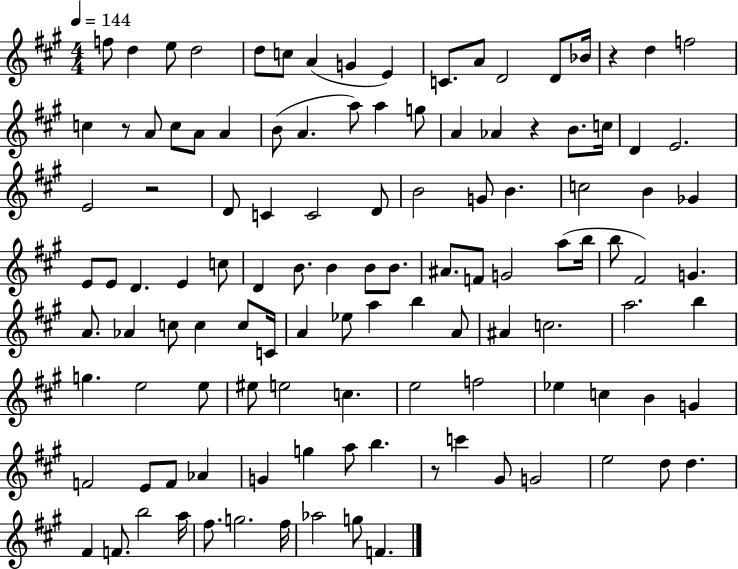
F5/e D5/q E5/e D5/h D5/e C5/e A4/q G4/q E4/q C4/e. A4/e D4/h D4/e Bb4/s R/q D5/q F5/h C5/q R/e A4/e C5/e A4/e A4/q B4/e A4/q. A5/e A5/q G5/e A4/q Ab4/q R/q B4/e. C5/s D4/q E4/h. E4/h R/h D4/e C4/q C4/h D4/e B4/h G4/e B4/q. C5/h B4/q Gb4/q E4/e E4/e D4/q. E4/q C5/e D4/q B4/e. B4/q B4/e B4/e. A#4/e. F4/e G4/h A5/e B5/s B5/e F#4/h G4/q. A4/e. Ab4/q C5/e C5/q C5/e C4/s A4/q Eb5/e A5/q B5/q A4/e A#4/q C5/h. A5/h. B5/q G5/q. E5/h E5/e E#5/e E5/h C5/q. E5/h F5/h Eb5/q C5/q B4/q G4/q F4/h E4/e F4/e Ab4/q G4/q G5/q A5/e B5/q. R/e C6/q G#4/e G4/h E5/h D5/e D5/q. F#4/q F4/e. B5/h A5/s F#5/e. G5/h. F#5/s Ab5/h G5/e F4/q.